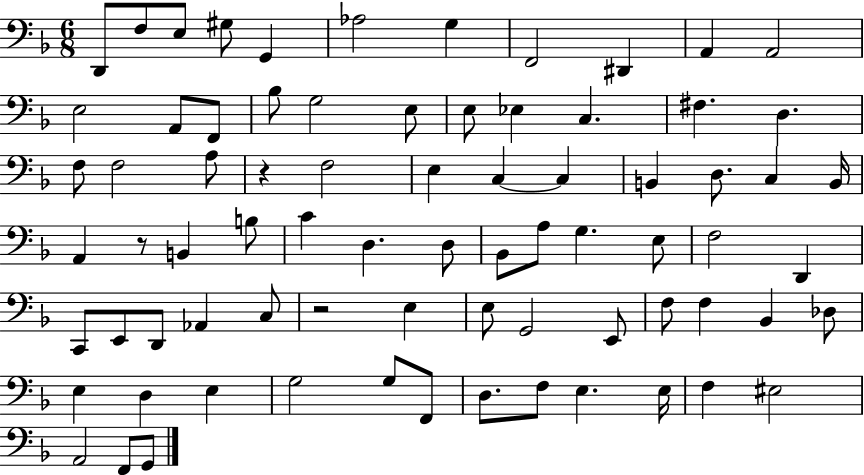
D2/e F3/e E3/e G#3/e G2/q Ab3/h G3/q F2/h D#2/q A2/q A2/h E3/h A2/e F2/e Bb3/e G3/h E3/e E3/e Eb3/q C3/q. F#3/q. D3/q. F3/e F3/h A3/e R/q F3/h E3/q C3/q C3/q B2/q D3/e. C3/q B2/s A2/q R/e B2/q B3/e C4/q D3/q. D3/e Bb2/e A3/e G3/q. E3/e F3/h D2/q C2/e E2/e D2/e Ab2/q C3/e R/h E3/q E3/e G2/h E2/e F3/e F3/q Bb2/q Db3/e E3/q D3/q E3/q G3/h G3/e F2/e D3/e. F3/e E3/q. E3/s F3/q E#3/h A2/h F2/e G2/e